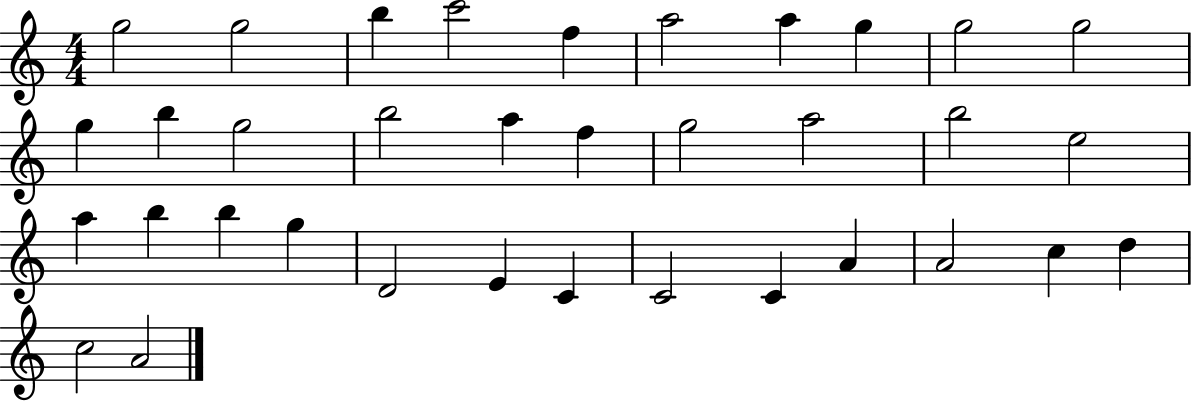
G5/h G5/h B5/q C6/h F5/q A5/h A5/q G5/q G5/h G5/h G5/q B5/q G5/h B5/h A5/q F5/q G5/h A5/h B5/h E5/h A5/q B5/q B5/q G5/q D4/h E4/q C4/q C4/h C4/q A4/q A4/h C5/q D5/q C5/h A4/h